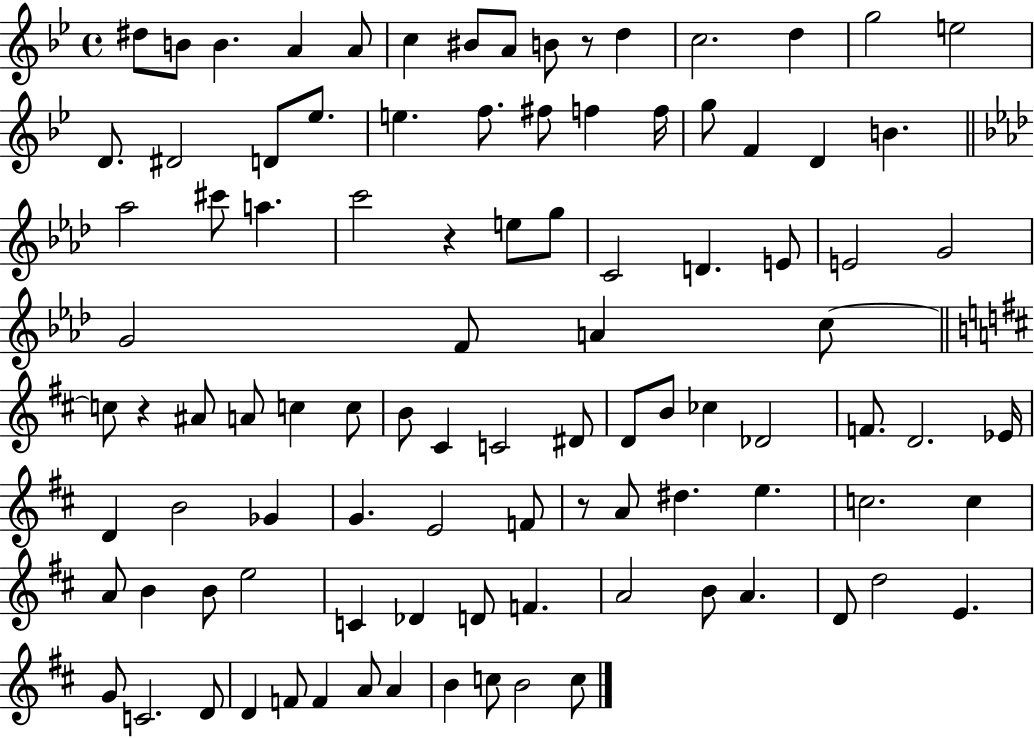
{
  \clef treble
  \time 4/4
  \defaultTimeSignature
  \key bes \major
  dis''8 b'8 b'4. a'4 a'8 | c''4 bis'8 a'8 b'8 r8 d''4 | c''2. d''4 | g''2 e''2 | \break d'8. dis'2 d'8 ees''8. | e''4. f''8. fis''8 f''4 f''16 | g''8 f'4 d'4 b'4. | \bar "||" \break \key f \minor aes''2 cis'''8 a''4. | c'''2 r4 e''8 g''8 | c'2 d'4. e'8 | e'2 g'2 | \break g'2 f'8 a'4 c''8~ | \bar "||" \break \key b \minor c''8 r4 ais'8 a'8 c''4 c''8 | b'8 cis'4 c'2 dis'8 | d'8 b'8 ces''4 des'2 | f'8. d'2. ees'16 | \break d'4 b'2 ges'4 | g'4. e'2 f'8 | r8 a'8 dis''4. e''4. | c''2. c''4 | \break a'8 b'4 b'8 e''2 | c'4 des'4 d'8 f'4. | a'2 b'8 a'4. | d'8 d''2 e'4. | \break g'8 c'2. d'8 | d'4 f'8 f'4 a'8 a'4 | b'4 c''8 b'2 c''8 | \bar "|."
}